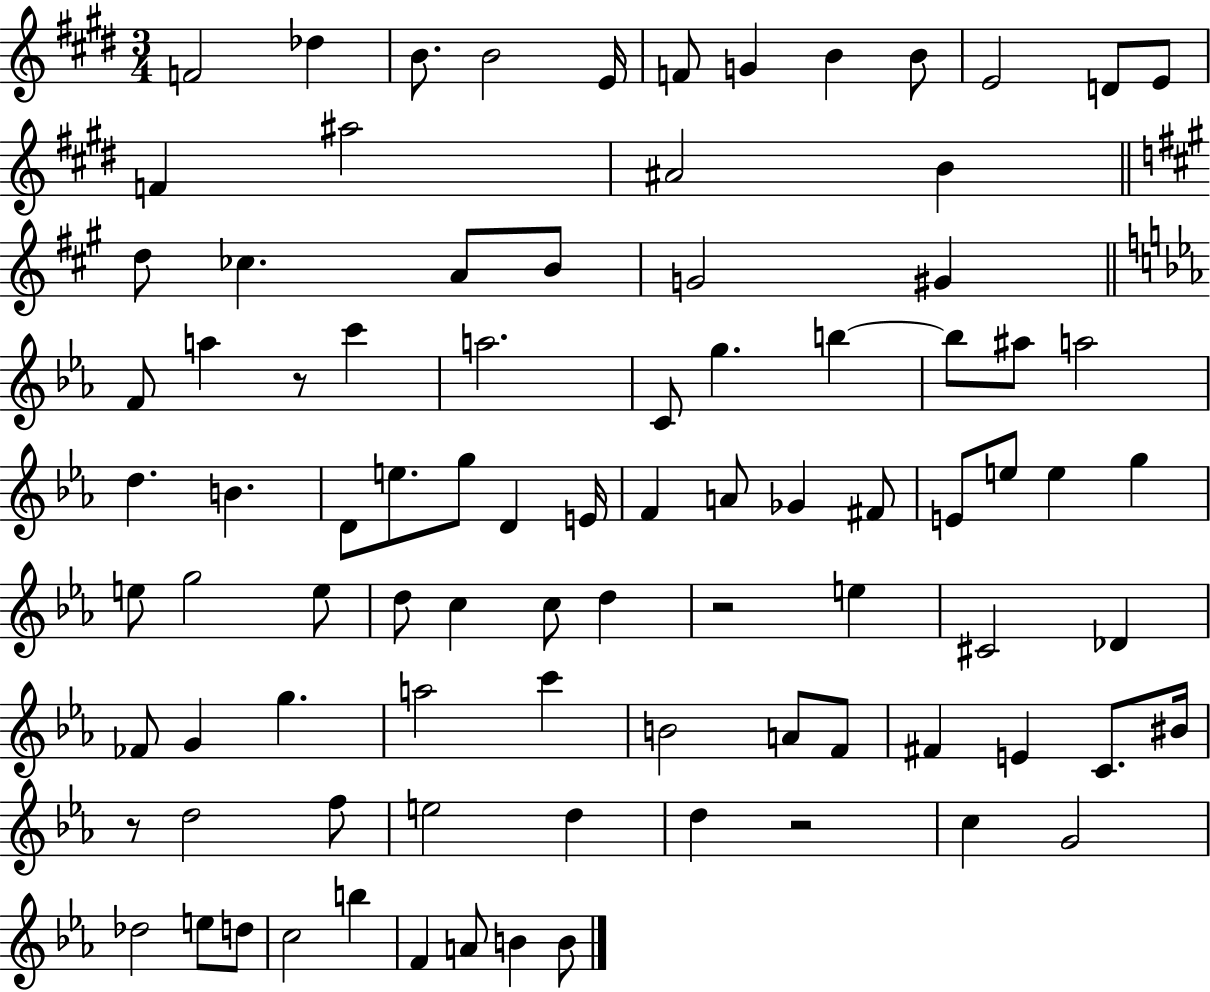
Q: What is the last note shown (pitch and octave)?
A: B4